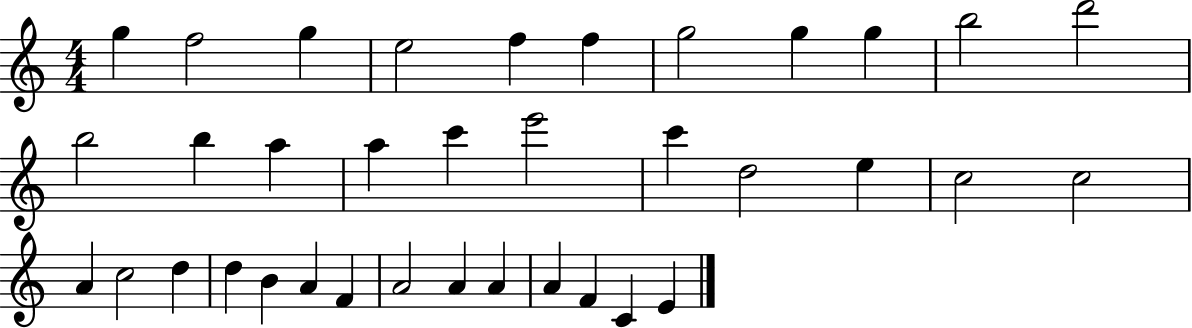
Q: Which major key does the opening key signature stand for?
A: C major